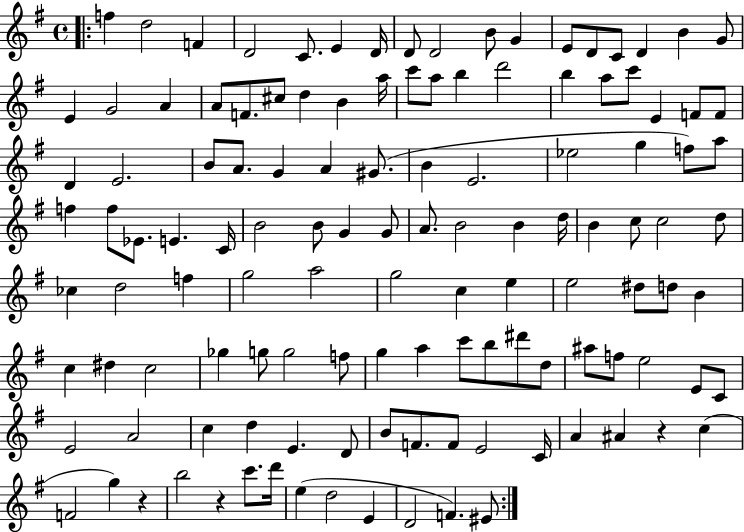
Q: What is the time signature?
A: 4/4